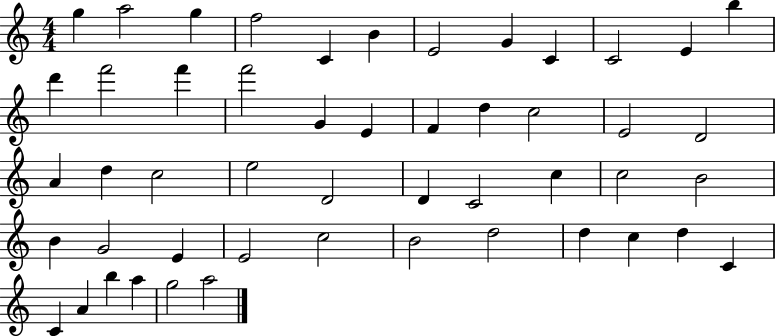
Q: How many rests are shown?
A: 0